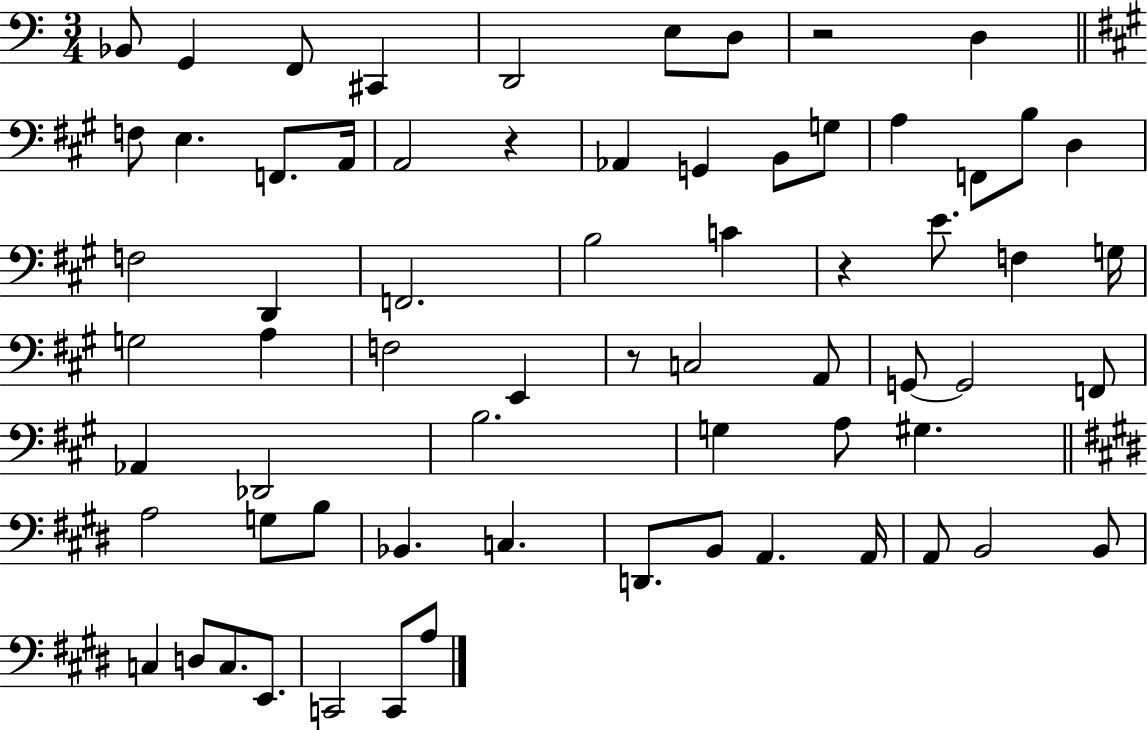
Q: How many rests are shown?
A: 4